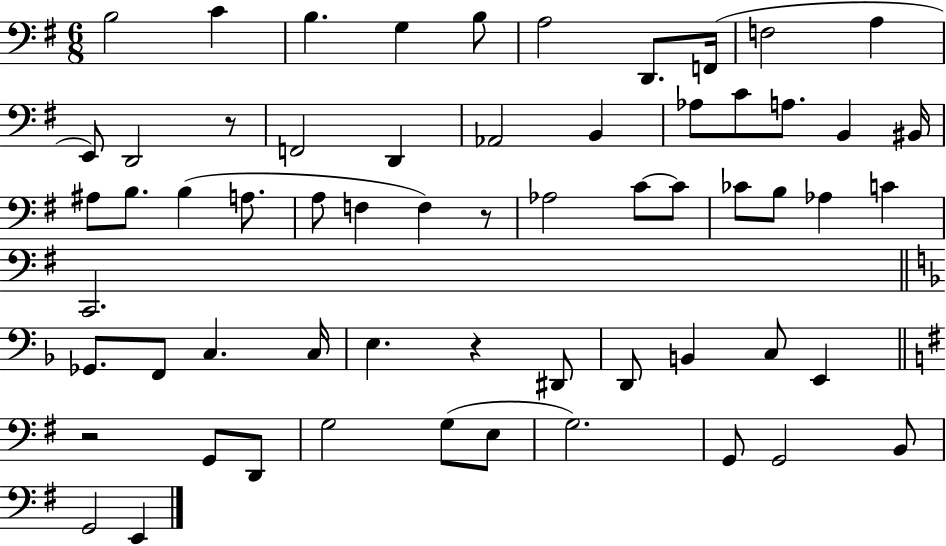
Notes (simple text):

B3/h C4/q B3/q. G3/q B3/e A3/h D2/e. F2/s F3/h A3/q E2/e D2/h R/e F2/h D2/q Ab2/h B2/q Ab3/e C4/e A3/e. B2/q B#2/s A#3/e B3/e. B3/q A3/e. A3/e F3/q F3/q R/e Ab3/h C4/e C4/e Cb4/e B3/e Ab3/q C4/q C2/h. Gb2/e. F2/e C3/q. C3/s E3/q. R/q D#2/e D2/e B2/q C3/e E2/q R/h G2/e D2/e G3/h G3/e E3/e G3/h. G2/e G2/h B2/e G2/h E2/q